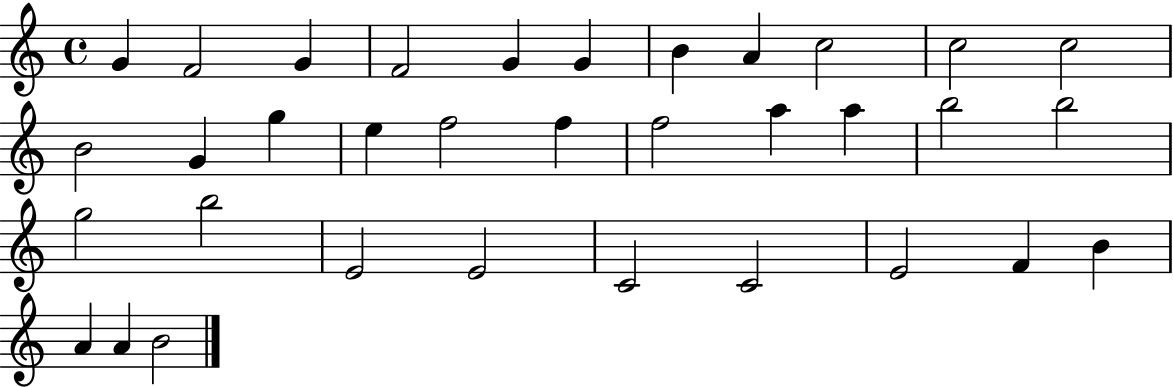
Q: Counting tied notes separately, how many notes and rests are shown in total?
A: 34